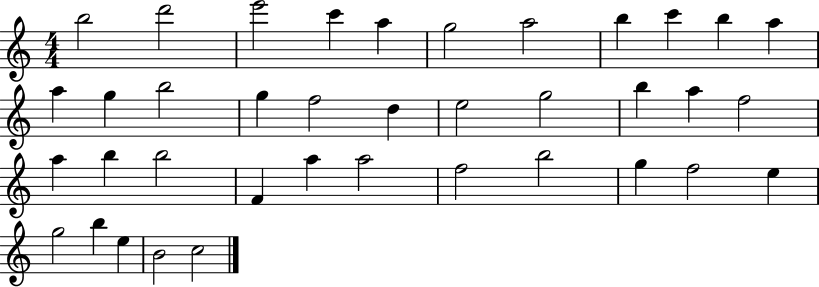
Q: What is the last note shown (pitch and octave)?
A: C5